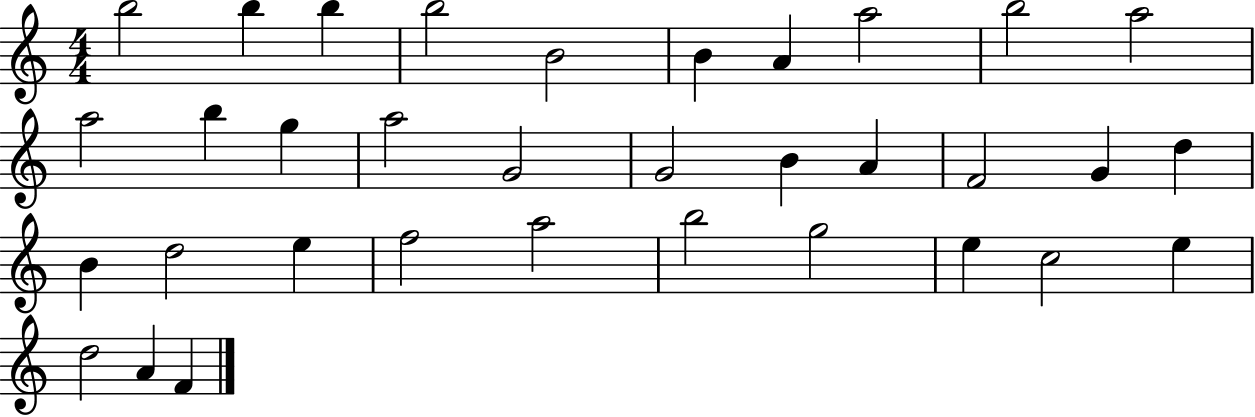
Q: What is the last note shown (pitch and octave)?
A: F4